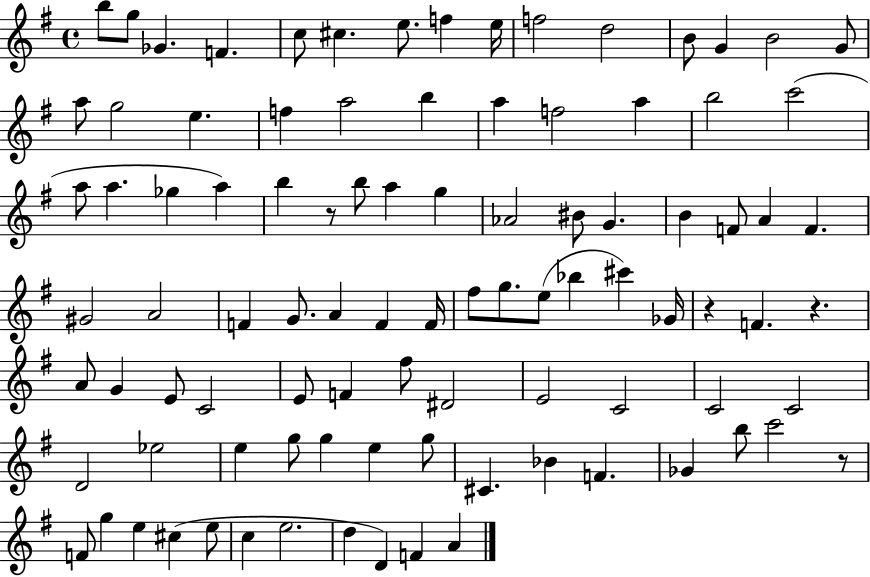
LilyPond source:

{
  \clef treble
  \time 4/4
  \defaultTimeSignature
  \key g \major
  b''8 g''8 ges'4. f'4. | c''8 cis''4. e''8. f''4 e''16 | f''2 d''2 | b'8 g'4 b'2 g'8 | \break a''8 g''2 e''4. | f''4 a''2 b''4 | a''4 f''2 a''4 | b''2 c'''2( | \break a''8 a''4. ges''4 a''4) | b''4 r8 b''8 a''4 g''4 | aes'2 bis'8 g'4. | b'4 f'8 a'4 f'4. | \break gis'2 a'2 | f'4 g'8. a'4 f'4 f'16 | fis''8 g''8. e''8( bes''4 cis'''4) ges'16 | r4 f'4. r4. | \break a'8 g'4 e'8 c'2 | e'8 f'4 fis''8 dis'2 | e'2 c'2 | c'2 c'2 | \break d'2 ees''2 | e''4 g''8 g''4 e''4 g''8 | cis'4. bes'4 f'4. | ges'4 b''8 c'''2 r8 | \break f'8 g''4 e''4 cis''4( e''8 | c''4 e''2. | d''4 d'4) f'4 a'4 | \bar "|."
}